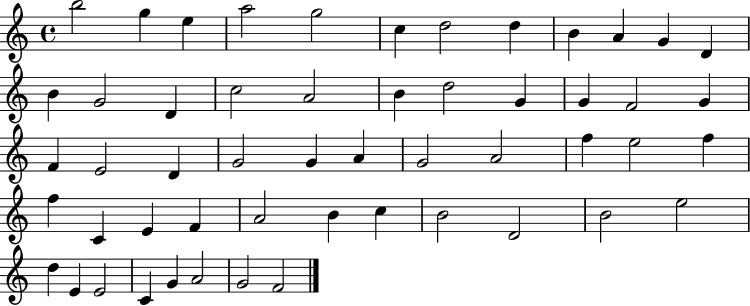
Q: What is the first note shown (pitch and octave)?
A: B5